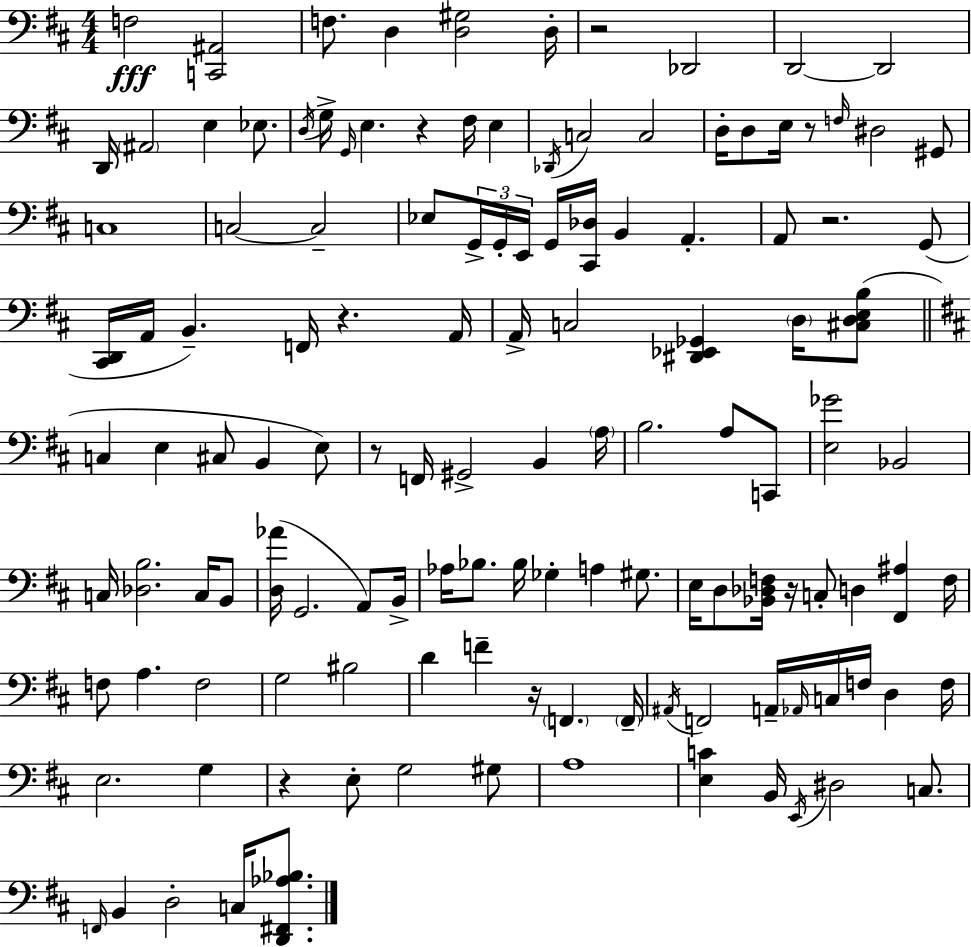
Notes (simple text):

F3/h [C2,A#2]/h F3/e. D3/q [D3,G#3]/h D3/s R/h Db2/h D2/h D2/h D2/s A#2/h E3/q Eb3/e. {D3/s} G3/s {G2/s} E3/q. R/q F#3/s E3/q {Db2/s} C3/h C3/h D3/s D3/e E3/s R/e {F3/s} D#3/h G#2/e C3/w C3/h C3/h Eb3/e 3(G2/s G2/s E2/s) G2/s [C#2,Db3]/s B2/q A2/q. A2/e R/h. G2/e [C#2,D2]/s A2/s B2/q. F2/s R/q. A2/s A2/s C3/h [D#2,Eb2,Gb2]/q D3/s [C#3,D3,E3,B3]/e C3/q E3/q C#3/e B2/q E3/e R/e F2/s G#2/h B2/q A3/s B3/h. A3/e C2/e [E3,Gb4]/h Bb2/h C3/s [Db3,B3]/h. C3/s B2/e [D3,Ab4]/s G2/h. A2/e B2/s Ab3/s Bb3/e. Bb3/s Gb3/q A3/q G#3/e. E3/s D3/e [Bb2,Db3,F3]/s R/s C3/e D3/q [F#2,A#3]/q F3/s F3/e A3/q. F3/h G3/h B#3/h D4/q F4/q R/s F2/q. F2/s {A#2/s} F2/h A2/s {Ab2/s} C3/s F3/s D3/q F3/s E3/h. G3/q R/q E3/e G3/h G#3/e A3/w [E3,C4]/q B2/s {E2/s} D#3/h C3/e. {F2/s} B2/q D3/h C3/s [D2,F#2,Ab3,Bb3]/e.